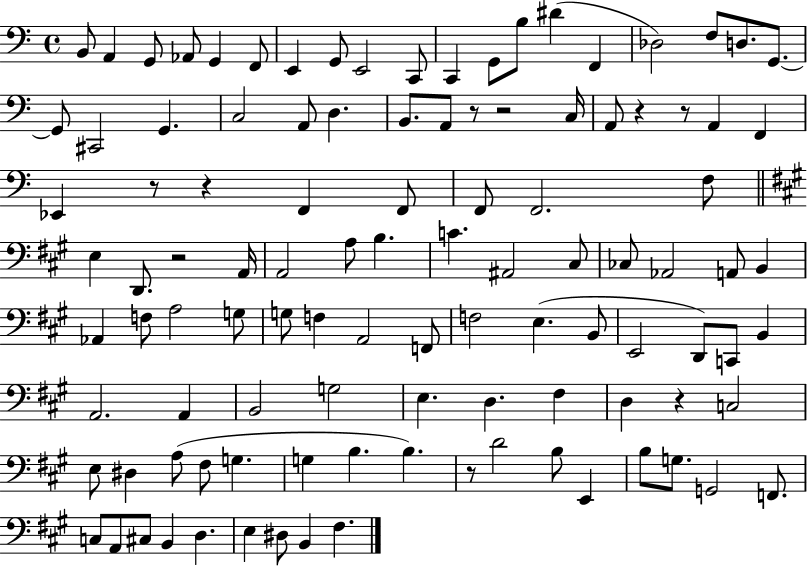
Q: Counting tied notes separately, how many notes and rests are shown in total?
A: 107